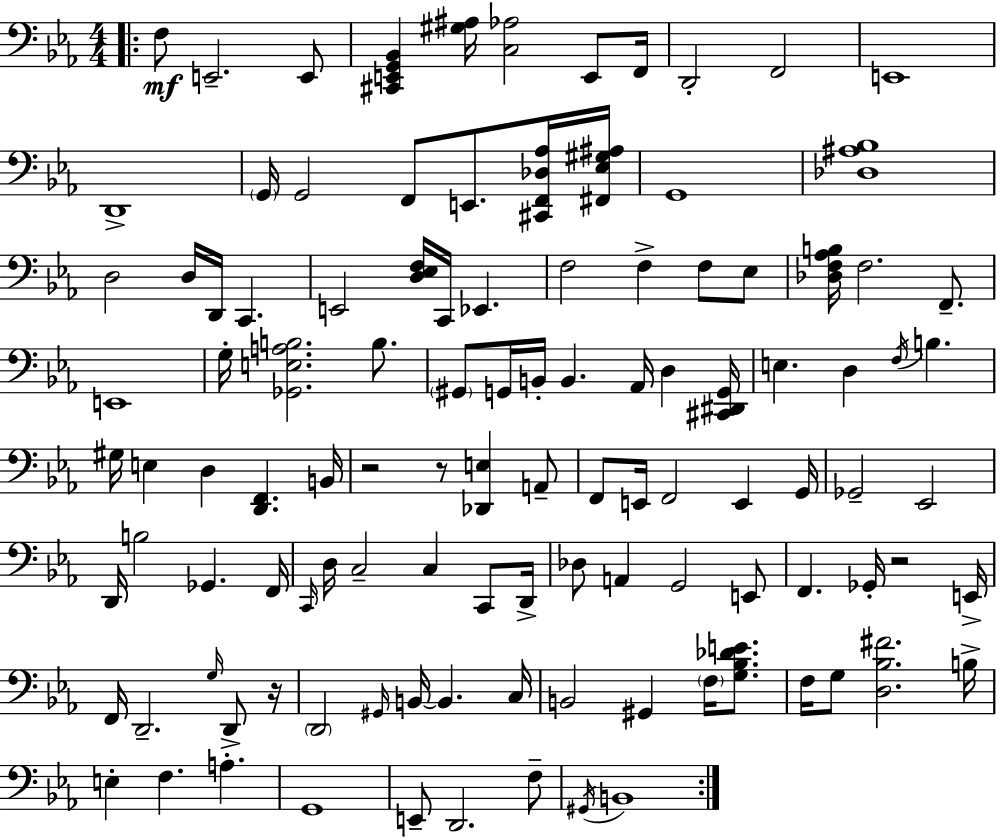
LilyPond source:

{
  \clef bass
  \numericTimeSignature
  \time 4/4
  \key ees \major
  \repeat volta 2 { \bar ".|:" f8\mf e,2.-- e,8 | <cis, e, g, bes,>4 <gis ais>16 <c aes>2 e,8 f,16 | d,2-. f,2 | e,1 | \break d,1-> | \parenthesize g,16 g,2 f,8 e,8. <cis, f, des aes>16 <fis, ees gis ais>16 | g,1 | <des ais bes>1 | \break d2 d16 d,16 c,4. | e,2 <d ees f>16 c,16 ees,4. | f2 f4-> f8 ees8 | <des f aes b>16 f2. f,8.-- | \break e,1 | g16-. <ges, e a b>2. b8. | \parenthesize gis,8 g,16 b,16-. b,4. aes,16 d4 <cis, dis, g,>16 | e4. d4 \acciaccatura { f16 } b4. | \break gis16 e4 d4 <d, f,>4. b,16 | r2 r8 <des, e>4 a,8-- | f,8 e,16 f,2 e,4 g,16 | ges,2-- ees,2 | \break d,16 b2 ges,4. f,16 | \grace { c,16 } d16 c2-- c4 c,8 d,16-> | des8 a,4 g,2 e,8 | f,4. ges,16-. r2 e,16-> | \break f,16 d,2.-- \grace { g16 } d,8-> r16 | \parenthesize d,2 \grace { gis,16 } b,16~ b,4. c16 | b,2 gis,4 \parenthesize f16 <g bes des' e'>8. | f16 g8 <d bes fis'>2. b16-> | \break e4-. f4. a4.-. | g,1 | e,8-- d,2. f8-- | \acciaccatura { gis,16 } b,1 | \break }
}